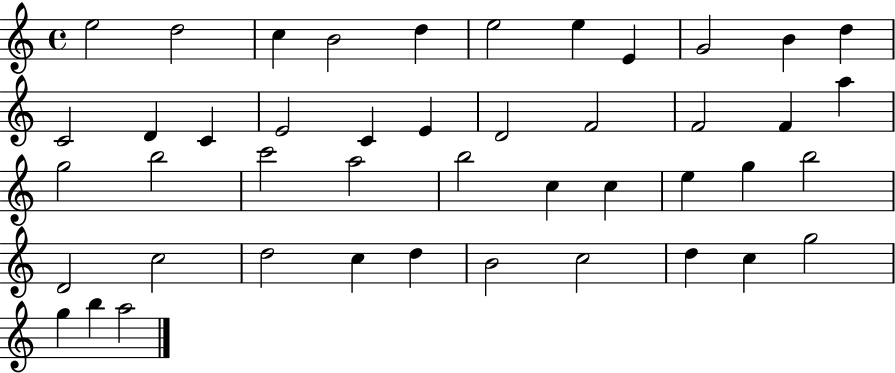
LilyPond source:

{
  \clef treble
  \time 4/4
  \defaultTimeSignature
  \key c \major
  e''2 d''2 | c''4 b'2 d''4 | e''2 e''4 e'4 | g'2 b'4 d''4 | \break c'2 d'4 c'4 | e'2 c'4 e'4 | d'2 f'2 | f'2 f'4 a''4 | \break g''2 b''2 | c'''2 a''2 | b''2 c''4 c''4 | e''4 g''4 b''2 | \break d'2 c''2 | d''2 c''4 d''4 | b'2 c''2 | d''4 c''4 g''2 | \break g''4 b''4 a''2 | \bar "|."
}